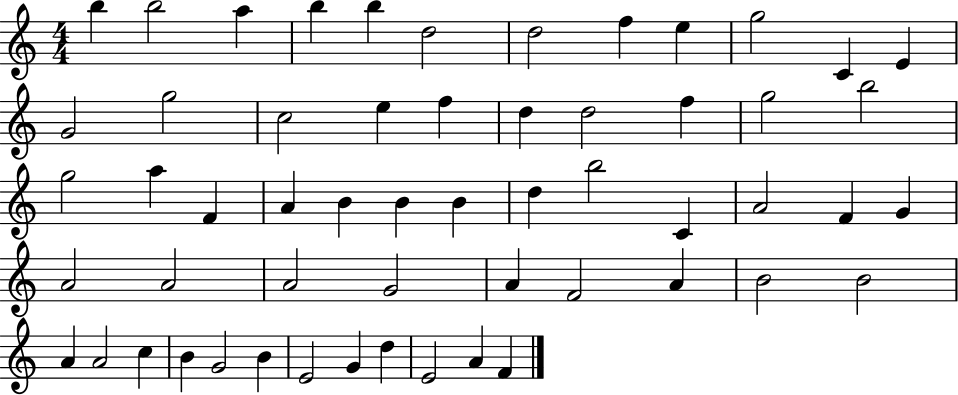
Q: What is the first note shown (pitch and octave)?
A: B5